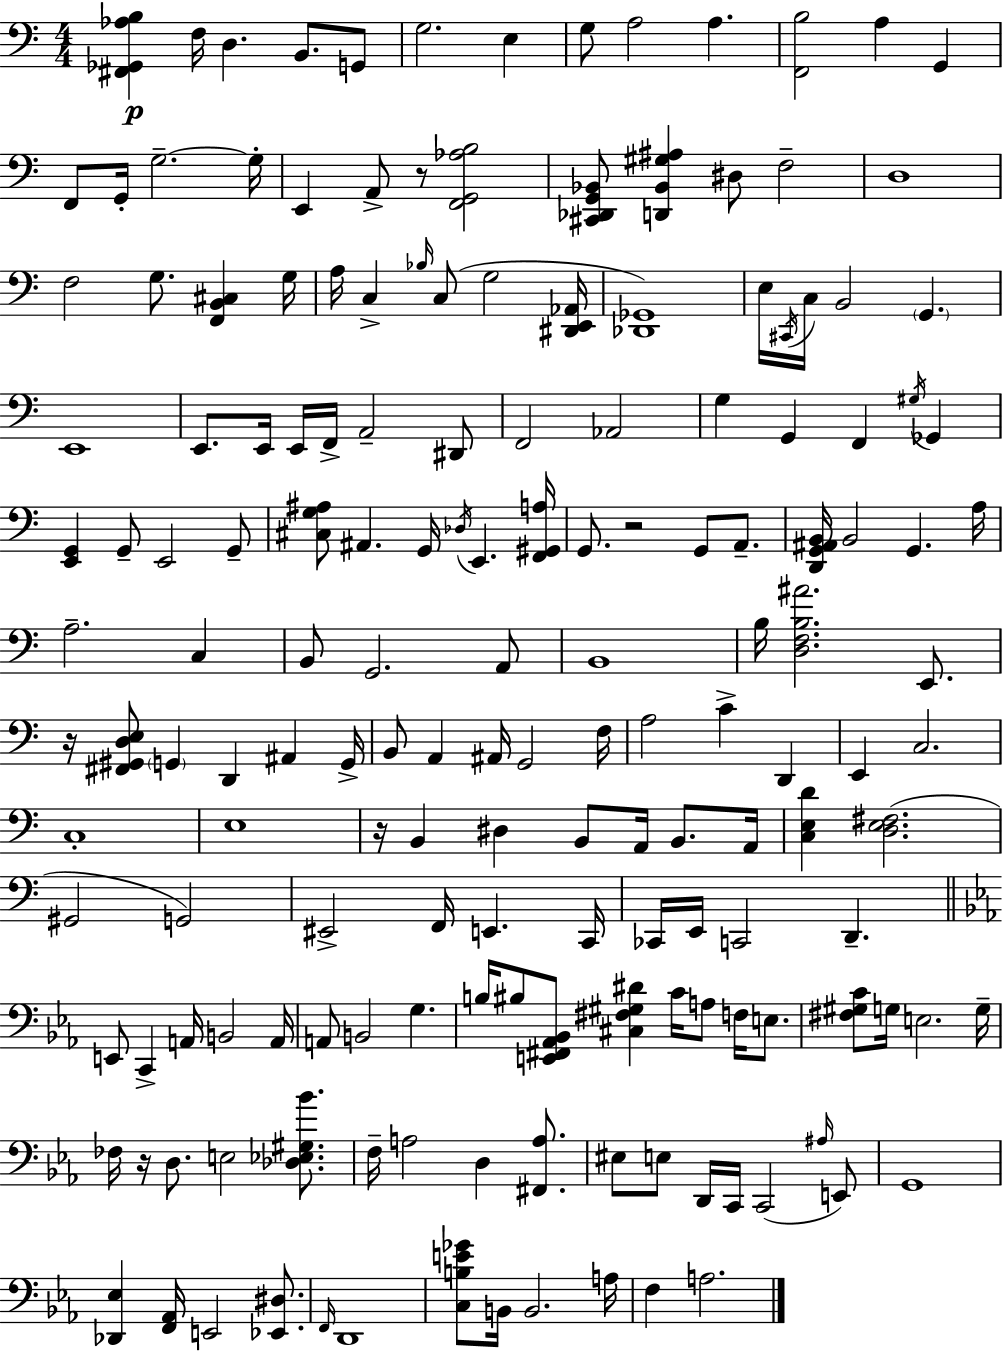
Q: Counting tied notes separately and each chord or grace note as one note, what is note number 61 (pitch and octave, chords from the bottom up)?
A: A#2